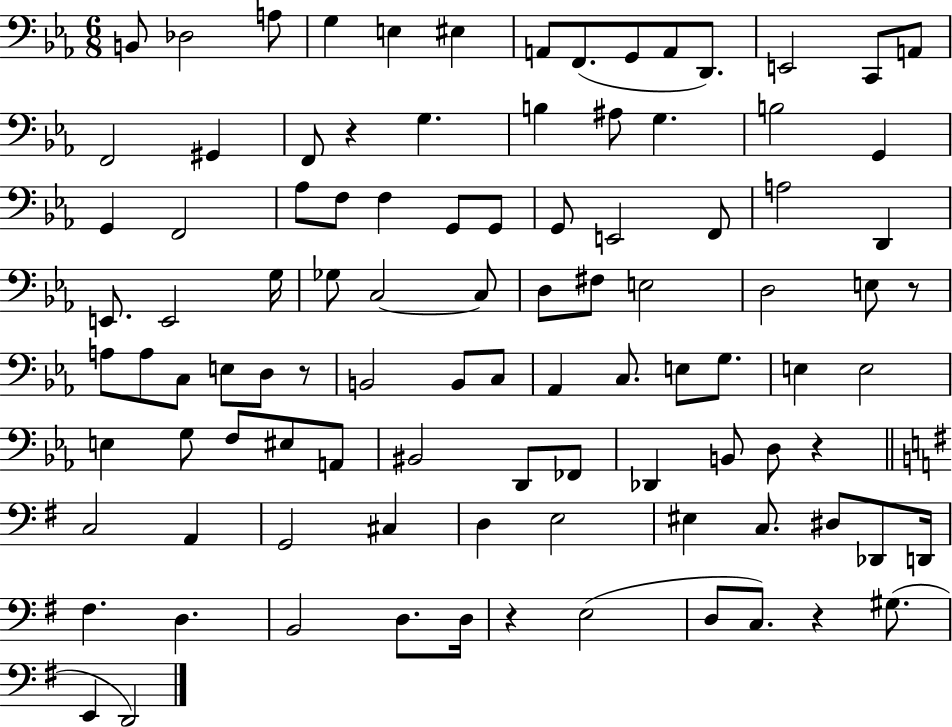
X:1
T:
M:6/8
L:1/8
K:Eb clef=bass
=B,, _D,4 =A, | G,2 =E,2 ^E,2 | =A,, (F,,3/2 G,, =A,, D,,3/2) | =E,,4 C,, =A,, |
F,,4 ^G,,2 | F,, z2 G,3 | =B,2 ^A, G,3 | =B,4 G,,2 |
G,,2 F,,4 | A, F, F,2 G,, G,, | G,, =E,,4 F,, | =A,4 D,,2 |
=E,,3/2 =E,,4 G,/2 | _G, C,4- C, | D, ^F, =E,4 | D,4 =E, z |
=A, =A, C, =E, D, z | =B,,4 =B,, C, | A,,2 C,3/2 =E, G,3/2 | =E,2 =E,4 |
=E,2 G, F, ^E, =A,, | ^B,,4 D,, _F,, | _D,,2 =B,, =D, z2 ||
K:G clef=bass
C,4 A,,2 | G,,4 ^C,2 | D,2 E,4 | ^E,2 C,3/2 ^D, _D,, =D,,/2 |
F,3 D,3 | B,,4 D,3/2 D,/2 | z2 (E,4 | D, C,3/2) z2 (^G,3/2 |
E,,2 D,,4) |]